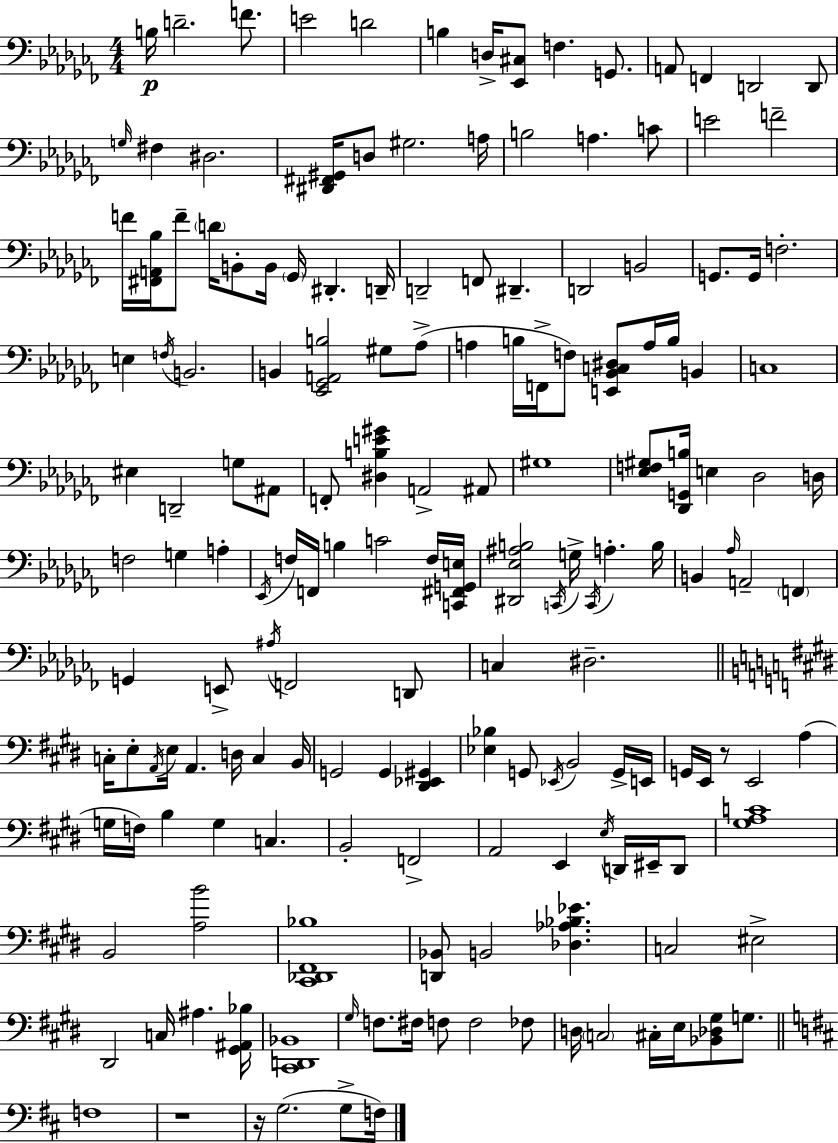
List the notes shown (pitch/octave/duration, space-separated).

B3/s D4/h. F4/e. E4/h D4/h B3/q D3/s [Eb2,C#3]/e F3/q. G2/e. A2/e F2/q D2/h D2/e {G3/s} F#3/q D#3/h. [D#2,F#2,G#2]/s D3/e G#3/h. A3/s B3/h A3/q. C4/e E4/h F4/h F4/s [F#2,A2,Bb3]/s F4/e D4/s B2/e B2/s Gb2/s D#2/q. D2/s D2/h F2/e D#2/q. D2/h B2/h G2/e. G2/s F3/h. E3/q {F3/s} B2/h. B2/q [Eb2,Gb2,A2,B3]/h G#3/e Ab3/e A3/q B3/s F2/s F3/e [E2,Bb2,C3,D#3]/e A3/s B3/s B2/q C3/w E#3/q D2/h G3/e A#2/e F2/e [D#3,B3,E4,G#4]/q A2/h A#2/e G#3/w [Eb3,F3,G#3]/e [Db2,G2,B3]/s E3/q Db3/h D3/s F3/h G3/q A3/q {Eb2/s} F3/s F2/s B3/q C4/h F3/s [C2,F#2,G2,E3]/s [D#2,Eb3,A#3,B3]/h {C2/s} G3/s {C2/s} A3/q. B3/s B2/q {Ab3/s} A2/h F2/q G2/q E2/e {A#3/s} F2/h D2/e C3/q D#3/h. C3/s E3/e {A2/s} E3/s A2/q. D3/s C3/q B2/s G2/h G2/q [D#2,Eb2,G#2]/q [Eb3,Bb3]/q G2/e {Eb2/s} B2/h G2/s E2/s G2/s E2/s R/e E2/h A3/q G3/s F3/s B3/q G3/q C3/q. B2/h F2/h A2/h E2/q {E3/s} D2/s E#2/s D2/e [G#3,A3,C4]/w B2/h [A3,B4]/h [C#2,Db2,F#2,Bb3]/w [D2,Bb2]/e B2/h [Db3,Ab3,Bb3,Eb4]/q. C3/h E#3/h D#2/h C3/s A#3/q. [G#2,A#2,Bb3]/s [C#2,D2,Bb2]/w {G#3/s} F3/e. F#3/s F3/e F3/h Fb3/e D3/s C3/h C#3/s E3/s [Bb2,Db3,G#3]/e G3/e. F3/w R/w R/s G3/h. G3/e F3/s